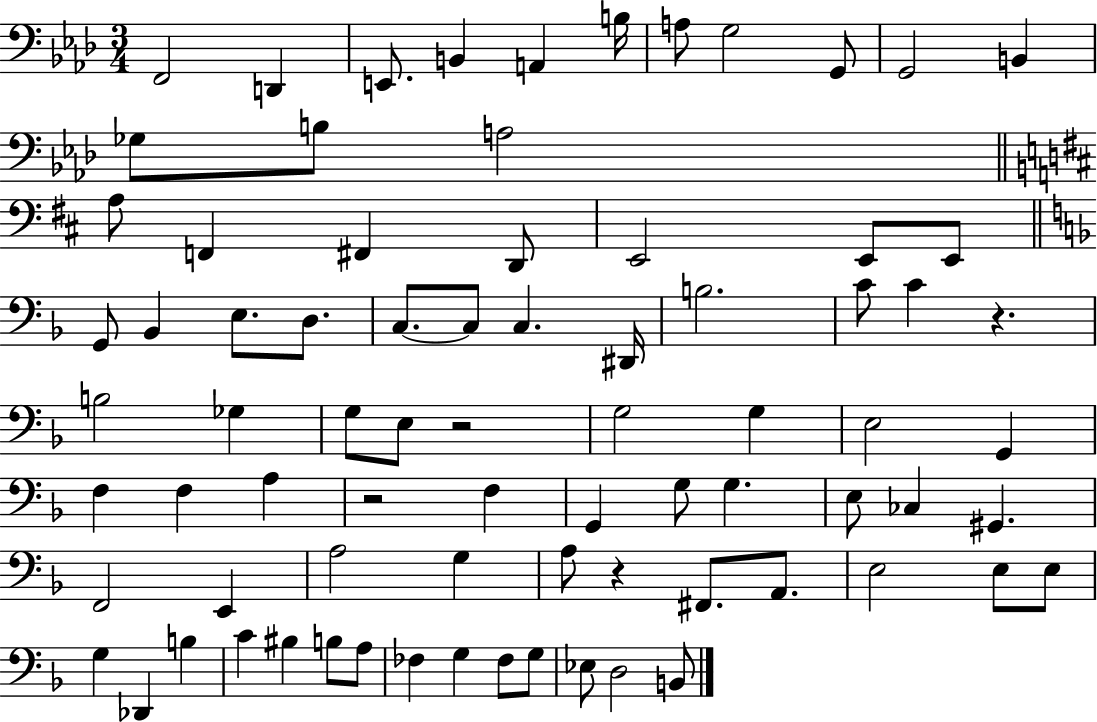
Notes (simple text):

F2/h D2/q E2/e. B2/q A2/q B3/s A3/e G3/h G2/e G2/h B2/q Gb3/e B3/e A3/h A3/e F2/q F#2/q D2/e E2/h E2/e E2/e G2/e Bb2/q E3/e. D3/e. C3/e. C3/e C3/q. D#2/s B3/h. C4/e C4/q R/q. B3/h Gb3/q G3/e E3/e R/h G3/h G3/q E3/h G2/q F3/q F3/q A3/q R/h F3/q G2/q G3/e G3/q. E3/e Cb3/q G#2/q. F2/h E2/q A3/h G3/q A3/e R/q F#2/e. A2/e. E3/h E3/e E3/e G3/q Db2/q B3/q C4/q B#3/q B3/e A3/e Fb3/q G3/q Fb3/e G3/e Eb3/e D3/h B2/e